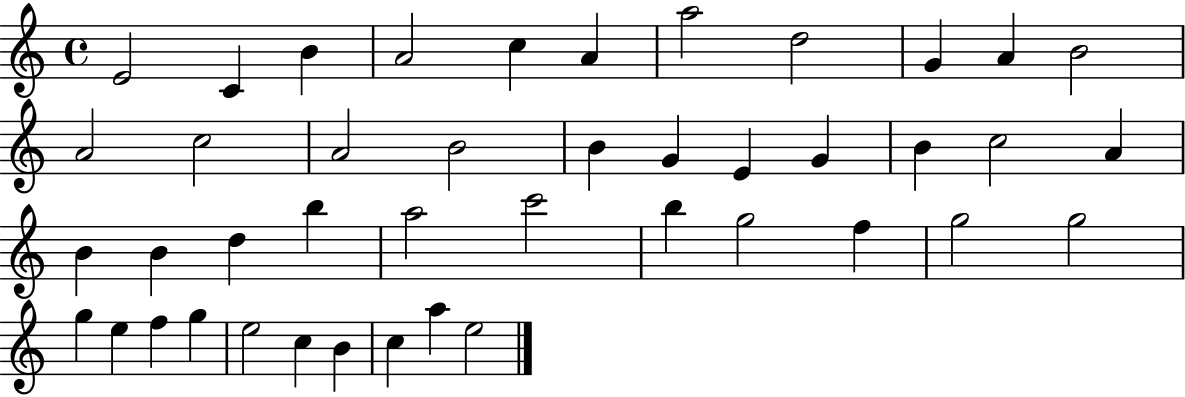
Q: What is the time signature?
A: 4/4